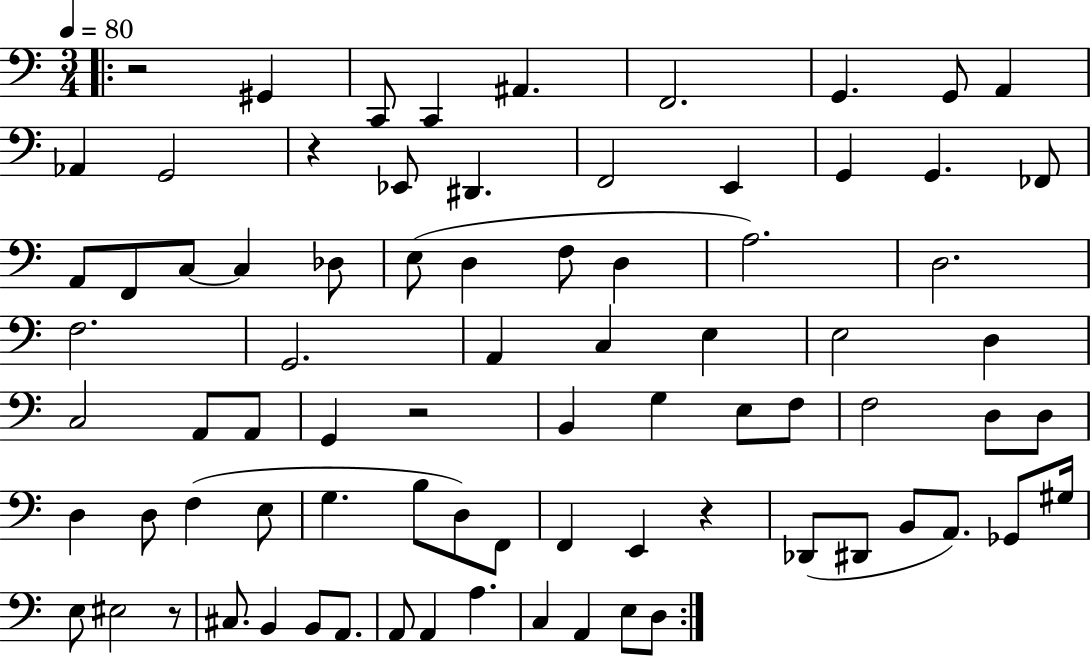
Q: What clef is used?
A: bass